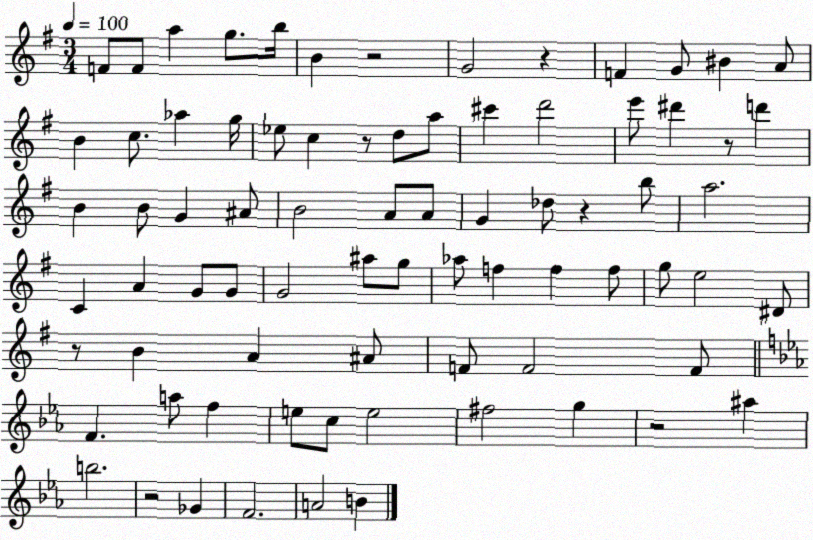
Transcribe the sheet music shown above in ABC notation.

X:1
T:
M:3/4
L:1/8
Q:1/4=100
K:G
=F =F a2 g3/2 b/2 | B2 z4 | G4 z2 | =F2 G ^B2 A |
B2 c3/2 _a2 g/2 | _e c2 z d a | ^c'2 d'4 | e' ^d'2 z =d'2 |
B2 B G2 ^A | B4 A A | G2 _d z2 b | a6 |
C2 A2 G G | G4 ^a g | _a =f2 =f2 =f | g e4 ^D |
z B2 A2 ^A | =F =F4 =F ||
K:Eb
F3 =a f2 | =e c =e4 | ^f4 g2 | z4 ^a2 |
=b6 | z4 _G2 | F6 | =A4 =B2 |]